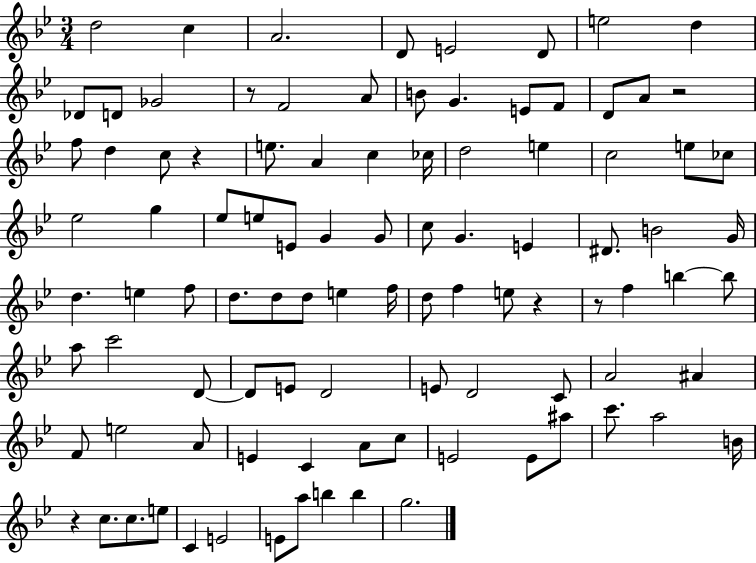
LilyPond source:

{
  \clef treble
  \numericTimeSignature
  \time 3/4
  \key bes \major
  d''2 c''4 | a'2. | d'8 e'2 d'8 | e''2 d''4 | \break des'8 d'8 ges'2 | r8 f'2 a'8 | b'8 g'4. e'8 f'8 | d'8 a'8 r2 | \break f''8 d''4 c''8 r4 | e''8. a'4 c''4 ces''16 | d''2 e''4 | c''2 e''8 ces''8 | \break ees''2 g''4 | ees''8 e''8 e'8 g'4 g'8 | c''8 g'4. e'4 | dis'8. b'2 g'16 | \break d''4. e''4 f''8 | d''8. d''8 d''8 e''4 f''16 | d''8 f''4 e''8 r4 | r8 f''4 b''4~ b''8 | \break a''8 c'''2 d'8~ | d'8 e'8 d'2 | e'8 d'2 c'8 | a'2 ais'4 | \break f'8 e''2 a'8 | e'4 c'4 a'8 c''8 | e'2 e'8 ais''8 | c'''8. a''2 b'16 | \break r4 c''8. c''8. e''8 | c'4 e'2 | e'8 a''8 b''4 b''4 | g''2. | \break \bar "|."
}